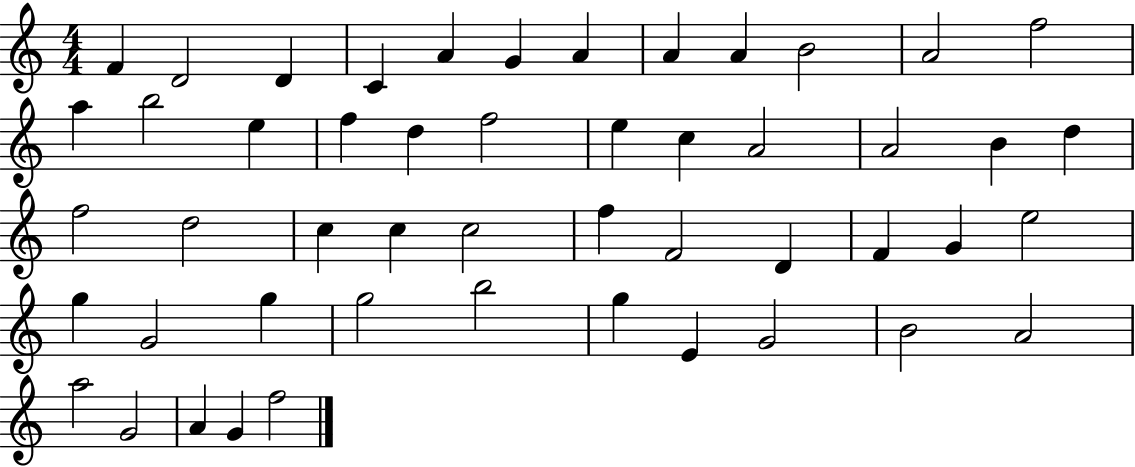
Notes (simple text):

F4/q D4/h D4/q C4/q A4/q G4/q A4/q A4/q A4/q B4/h A4/h F5/h A5/q B5/h E5/q F5/q D5/q F5/h E5/q C5/q A4/h A4/h B4/q D5/q F5/h D5/h C5/q C5/q C5/h F5/q F4/h D4/q F4/q G4/q E5/h G5/q G4/h G5/q G5/h B5/h G5/q E4/q G4/h B4/h A4/h A5/h G4/h A4/q G4/q F5/h